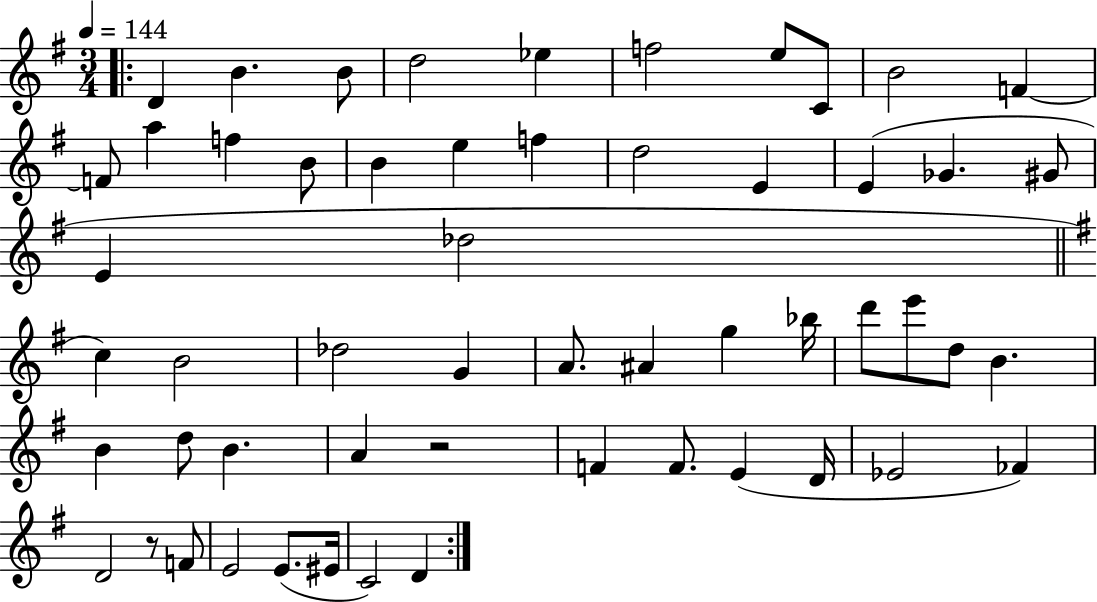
D4/q B4/q. B4/e D5/h Eb5/q F5/h E5/e C4/e B4/h F4/q F4/e A5/q F5/q B4/e B4/q E5/q F5/q D5/h E4/q E4/q Gb4/q. G#4/e E4/q Db5/h C5/q B4/h Db5/h G4/q A4/e. A#4/q G5/q Bb5/s D6/e E6/e D5/e B4/q. B4/q D5/e B4/q. A4/q R/h F4/q F4/e. E4/q D4/s Eb4/h Fb4/q D4/h R/e F4/e E4/h E4/e. E#4/s C4/h D4/q